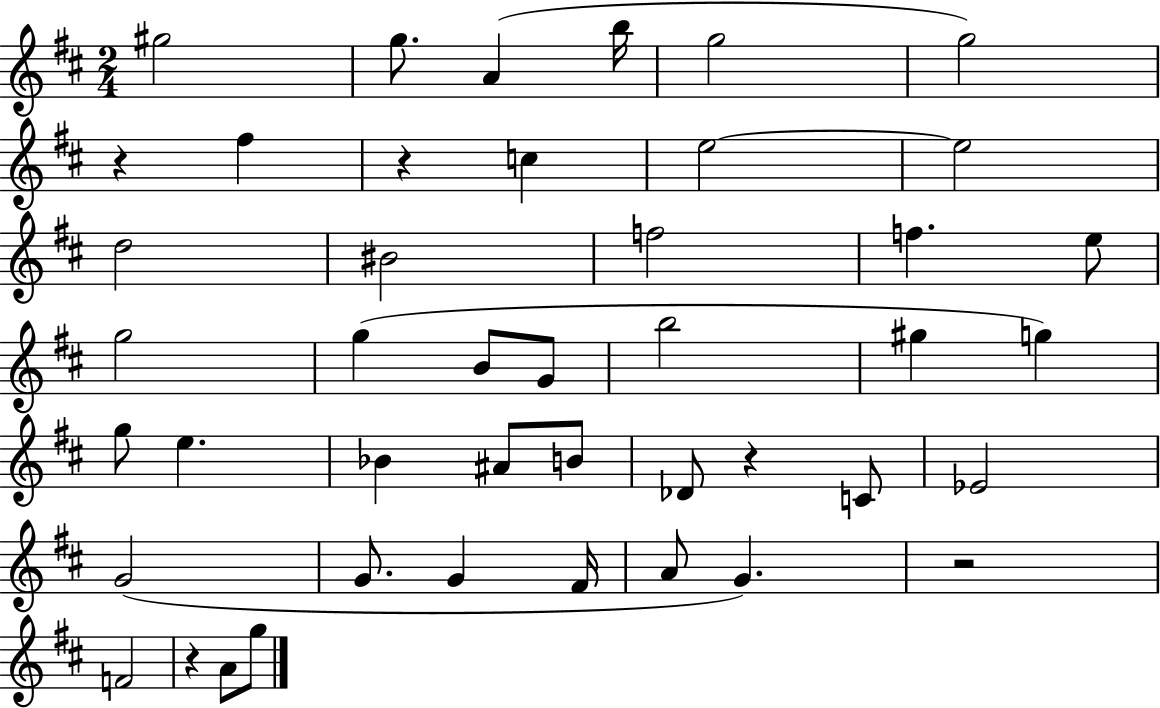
G#5/h G5/e. A4/q B5/s G5/h G5/h R/q F#5/q R/q C5/q E5/h E5/h D5/h B#4/h F5/h F5/q. E5/e G5/h G5/q B4/e G4/e B5/h G#5/q G5/q G5/e E5/q. Bb4/q A#4/e B4/e Db4/e R/q C4/e Eb4/h G4/h G4/e. G4/q F#4/s A4/e G4/q. R/h F4/h R/q A4/e G5/e